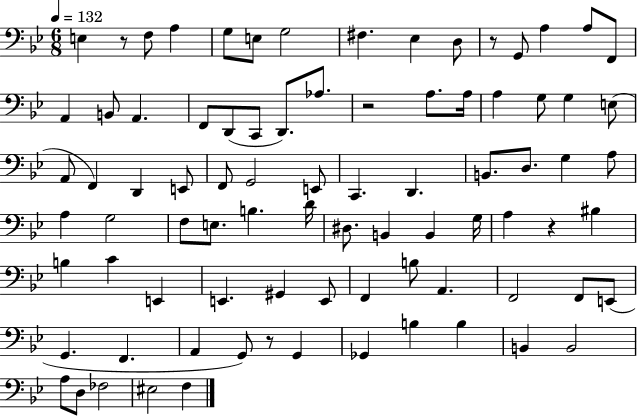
X:1
T:
M:6/8
L:1/8
Q:1/4=132
K:Bb clef=bass
=E,2 z F, A,2 | G, =E, G,4 | ^F,3 E,2 D, | z G,, A,2 A, F,, |
A,,2 =B,, A,,3 | F,, (D,, C,, D,,3/2) _A,3/2 | z4 A,3/2 A,/2 | A,2 G, G,2 (=E, |
A,, F,,2) D,,2 =E,, | F,, G,,4 =E,, | C,,3 D,,3 | =B,,3/2 D,3/2 G,2 A, |
A,2 G,4 | F, =E,3/2 =B,3 D/2 | ^D,3/2 =B,,2 =B,,2 G,/2 | A,2 z2 ^B,2 |
=B,2 C2 =E,,2 | =E,,3 ^G,,2 =E,, | F,,2 =B, A,,3 | F,,4 F,, (=E,, |
G,,3 F,,3 | A,,2 G,,) z G,,2 | _G,,2 =B,2 =B,2 | =B,,2 =B,,4 |
A, D, _F,4 | ^E,4 F,2 |]